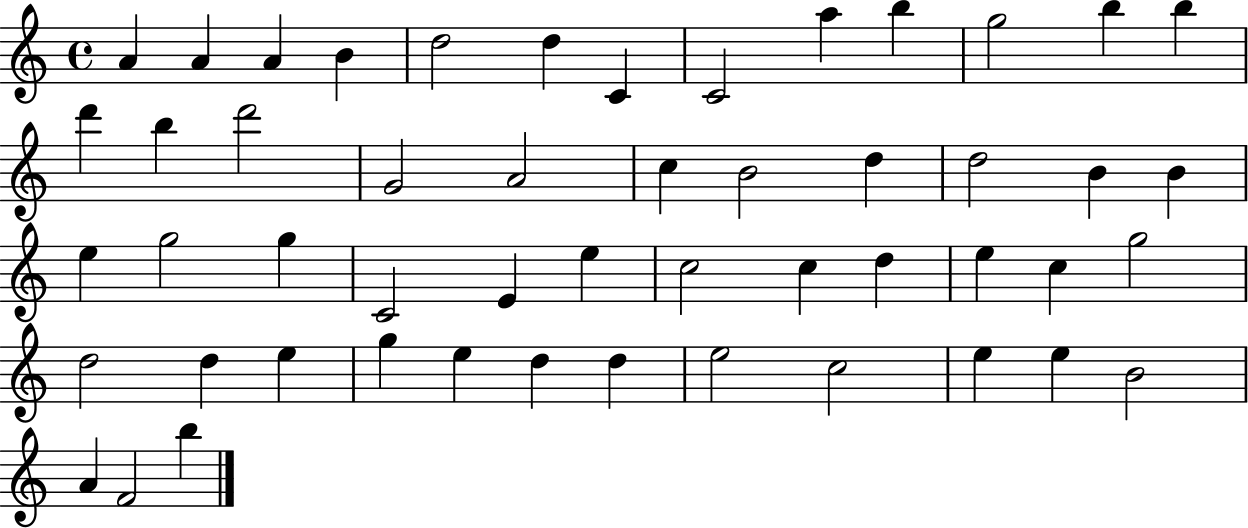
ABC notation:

X:1
T:
M:C
L:1/8
K:C
A2 A2 A2 B2 | d4 d2 C2 | C4 a2 b2 | g4 b2 b2 |
d'2 b2 d'4 | G4 A4 | c2 B4 d2 | d4 B2 B2 |
e2 g4 g2 | C4 E2 e2 | c4 c2 d2 | e2 c2 g4 |
d4 d2 e2 | g2 e2 d2 d2 | e4 c4 | e2 e2 B4 |
A2 F4 b2 |]